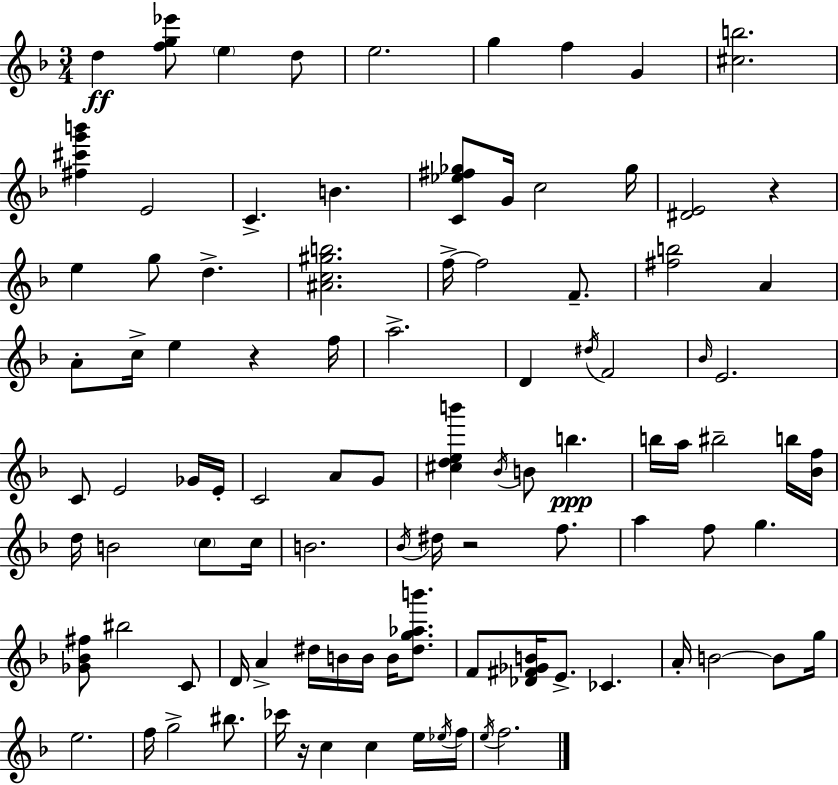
{
  \clef treble
  \numericTimeSignature
  \time 3/4
  \key f \major
  d''4\ff <f'' g'' ees'''>8 \parenthesize e''4 d''8 | e''2. | g''4 f''4 g'4 | <cis'' b''>2. | \break <fis'' cis''' g''' b'''>4 e'2 | c'4.-> b'4. | <c' ees'' fis'' ges''>8 g'16 c''2 ges''16 | <dis' e'>2 r4 | \break e''4 g''8 d''4.-> | <ais' c'' gis'' b''>2. | f''16->~ f''2 f'8.-- | <fis'' b''>2 a'4 | \break a'8-. c''16-> e''4 r4 f''16 | a''2.-> | d'4 \acciaccatura { dis''16 } f'2 | \grace { bes'16 } e'2. | \break c'8 e'2 ges'16 e'16-. | c'2 a'8 g'8 | <cis'' d'' e'' b'''>4 \acciaccatura { bes'16 } b'8 b''4.\ppp | b''16 a''16 bis''2-- b''16 <bes' f''>16 | \break d''16 b'2 \parenthesize c''8 c''16 | b'2. | \acciaccatura { bes'16 } dis''16 r2 f''8. | a''4 f''8 g''4. | \break <ges' bes' fis''>8 bis''2 c'8 | d'16 a'4-> dis''16 b'16 b'16 b'16 <dis'' g'' aes'' b'''>8. | f'8 <des' fis' ges' b'>16 e'8.-> ces'4. | a'16-. b'2~ b'8 g''16 | \break e''2. | f''16 g''2-> bis''8. | ces'''16 r16 c''4 c''4 e''16 \acciaccatura { ees''16 } f''16 | \acciaccatura { e''16 } f''2. | \break \bar "|."
}